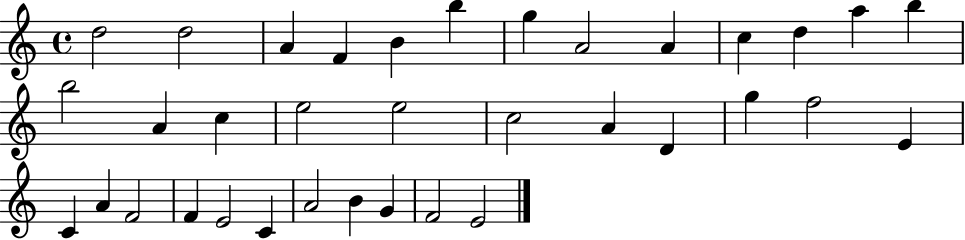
X:1
T:
M:C
L:1/8
K:C
d4 d4 | A2 F2 B2 b2 | g2 A4 A2 | c2 d2 a2 b2 |
b4 A2 c2 | e4 e4 | c4 A2 D2 | g2 f4 E2 |
C2 A2 F4 | F2 E4 C2 | A4 B2 G2 | F4 E4 |]